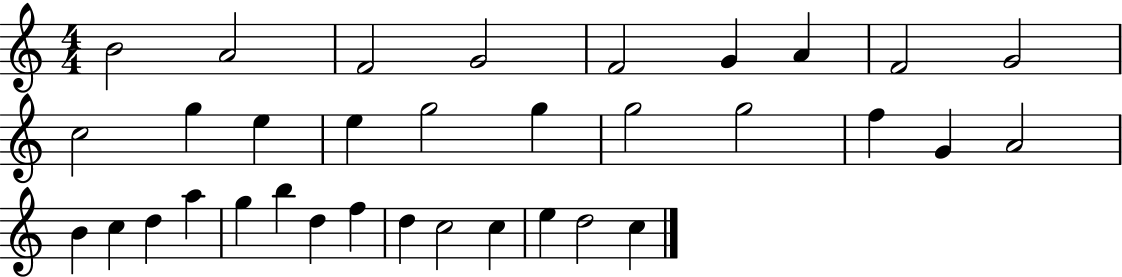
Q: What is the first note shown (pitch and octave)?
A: B4